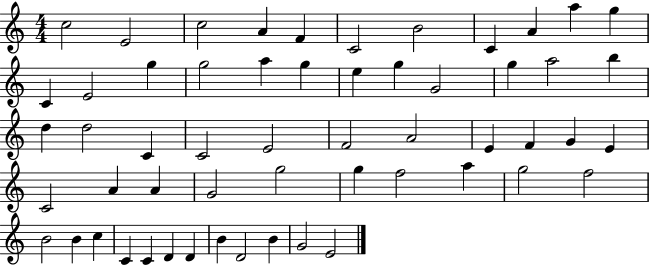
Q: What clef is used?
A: treble